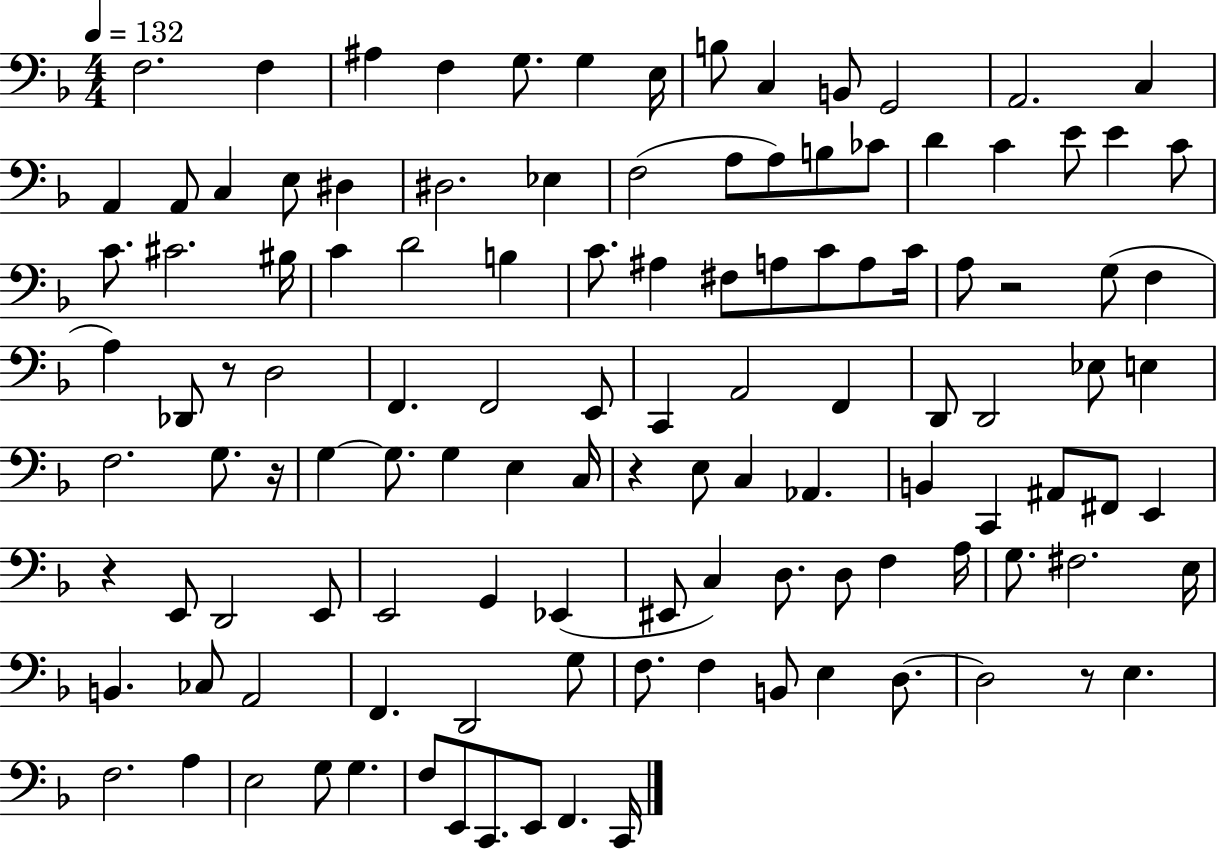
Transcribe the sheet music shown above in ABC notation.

X:1
T:
M:4/4
L:1/8
Q:1/4=132
K:F clef=bass
F,6 F,2 | ^A,2 F,2 G,3/2 G,2 E,/2 | =B, C,2 =B,, G,,4 | A,,6 C,2 |
A,,2 A,, C,2 E, ^D,2 | ^D,6 _E,2 | (F,4 A, A,) =B, _C | D2 C2 E E2 C |
C3/2 ^C6 ^B,/2 | C2 D4 =B,2 | C3/2 ^A,2 ^F, =A, C =A, C/2 | A, z4 (G, F,2 |
A,2) _D,, z =D,4 | F,,3 F,,4 E,, | C,,2 A,,4 F,,2 | D,, D,,4 _E, =E,2 |
F,6 G,3/2 z/2 | G,2- G,3/2 G,2 E,2 C,/2 | z2 E, C,2 _A,,3 | =B,,2 C,,2 ^A,, ^F,, E,,2 |
z2 E,, D,,4 E,, | E,,4 G,,2 (_E,,2 | ^E,, C,2) D,3/2 D, F,2 A,/2 | G,3/2 ^F,6 E,/2 |
=B,,3 _C, A,,4 | F,,3 D,,4 G, | F,3/2 F,2 =B,, E,2 D,3/2- | D,4 z E,3 |
F,6 A,2 | E,4 G, G,3 | F, E,, C,,3/2 E,, F,,3 C,,/2 |]